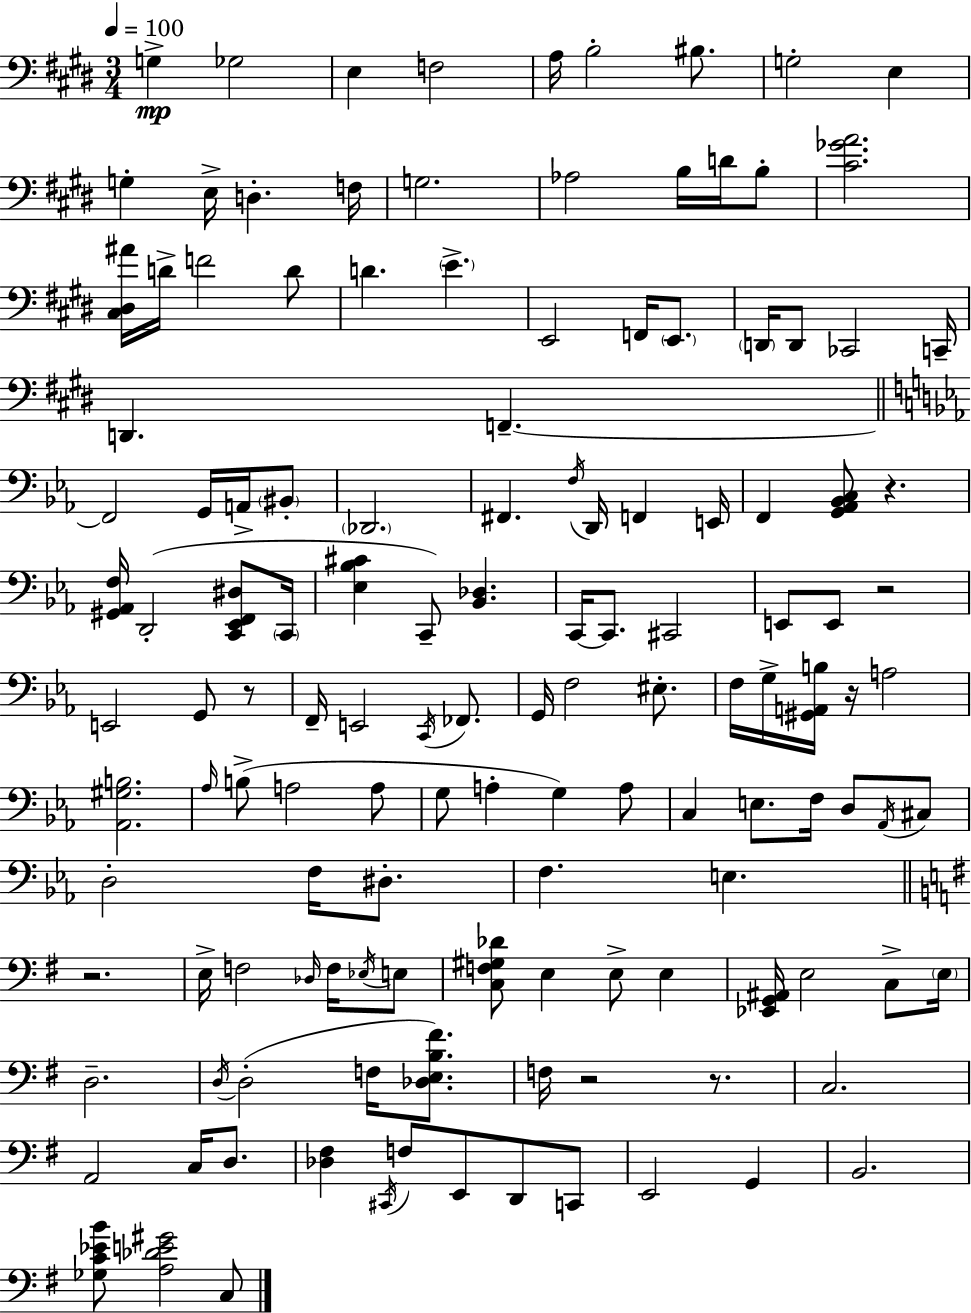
G3/q Gb3/h E3/q F3/h A3/s B3/h B#3/e. G3/h E3/q G3/q E3/s D3/q. F3/s G3/h. Ab3/h B3/s D4/s B3/e [C#4,Gb4,A4]/h. [C#3,D#3,A#4]/s D4/s F4/h D4/e D4/q. E4/q. E2/h F2/s E2/e. D2/s D2/e Cb2/h C2/s D2/q. F2/q. F2/h G2/s A2/s B#2/e Db2/h. F#2/q. {F3/s} D2/s F2/q E2/s F2/q [G2,Ab2,Bb2,C3]/e R/q. [G#2,Ab2,F3]/s D2/h [C2,Eb2,F2,D#3]/e C2/s [Eb3,Bb3,C#4]/q C2/e [Bb2,Db3]/q. C2/s C2/e. C#2/h E2/e E2/e R/h E2/h G2/e R/e F2/s E2/h {C2/s} Fb2/e. G2/s F3/h E#3/e. F3/s G3/s [G#2,A2,B3]/s R/s A3/h [Ab2,G#3,B3]/h. {Ab3/s} B3/e A3/h A3/e G3/e A3/q G3/q A3/e C3/q E3/e. F3/s D3/e {Ab2/s} C#3/e D3/h F3/s D#3/e. F3/q. E3/q. R/h. E3/s F3/h {Db3/s} F3/s {Eb3/s} E3/e [C3,F3,G#3,Db4]/e E3/q E3/e E3/q [Eb2,G2,A#2]/s E3/h C3/e E3/s D3/h. {D3/s} D3/h F3/s [Db3,E3,B3,F#4]/e. F3/s R/h R/e. C3/h. A2/h C3/s D3/e. [Db3,F#3]/q {C#2/s} F3/e E2/e D2/e C2/e E2/h G2/q B2/h. [Gb3,C4,Eb4,B4]/e [A3,Db4,E4,G#4]/h C3/e